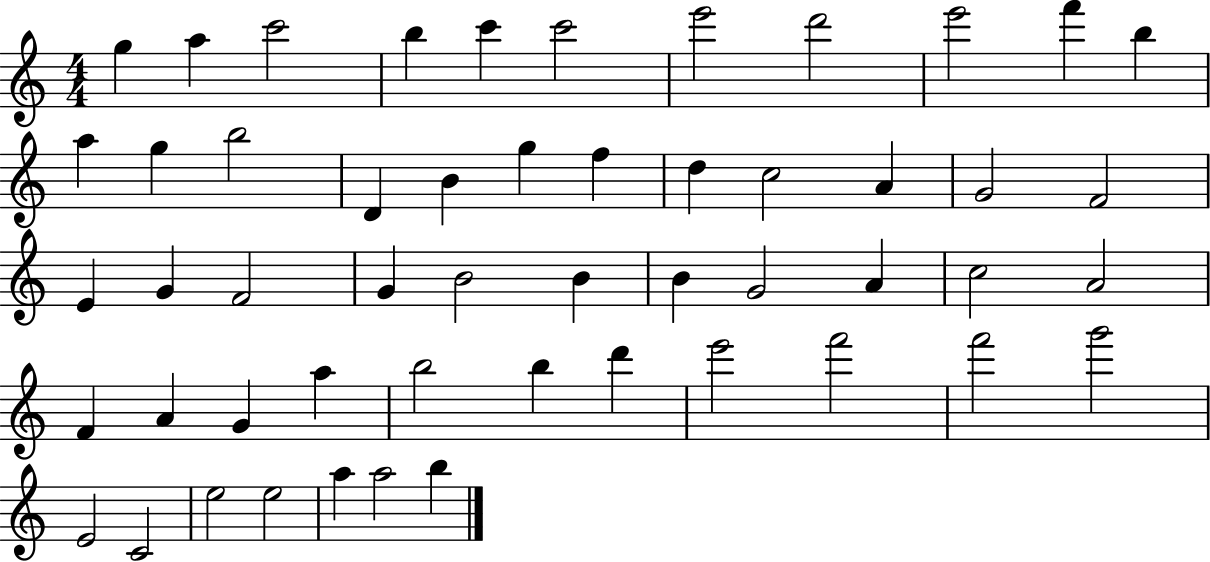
{
  \clef treble
  \numericTimeSignature
  \time 4/4
  \key c \major
  g''4 a''4 c'''2 | b''4 c'''4 c'''2 | e'''2 d'''2 | e'''2 f'''4 b''4 | \break a''4 g''4 b''2 | d'4 b'4 g''4 f''4 | d''4 c''2 a'4 | g'2 f'2 | \break e'4 g'4 f'2 | g'4 b'2 b'4 | b'4 g'2 a'4 | c''2 a'2 | \break f'4 a'4 g'4 a''4 | b''2 b''4 d'''4 | e'''2 f'''2 | f'''2 g'''2 | \break e'2 c'2 | e''2 e''2 | a''4 a''2 b''4 | \bar "|."
}